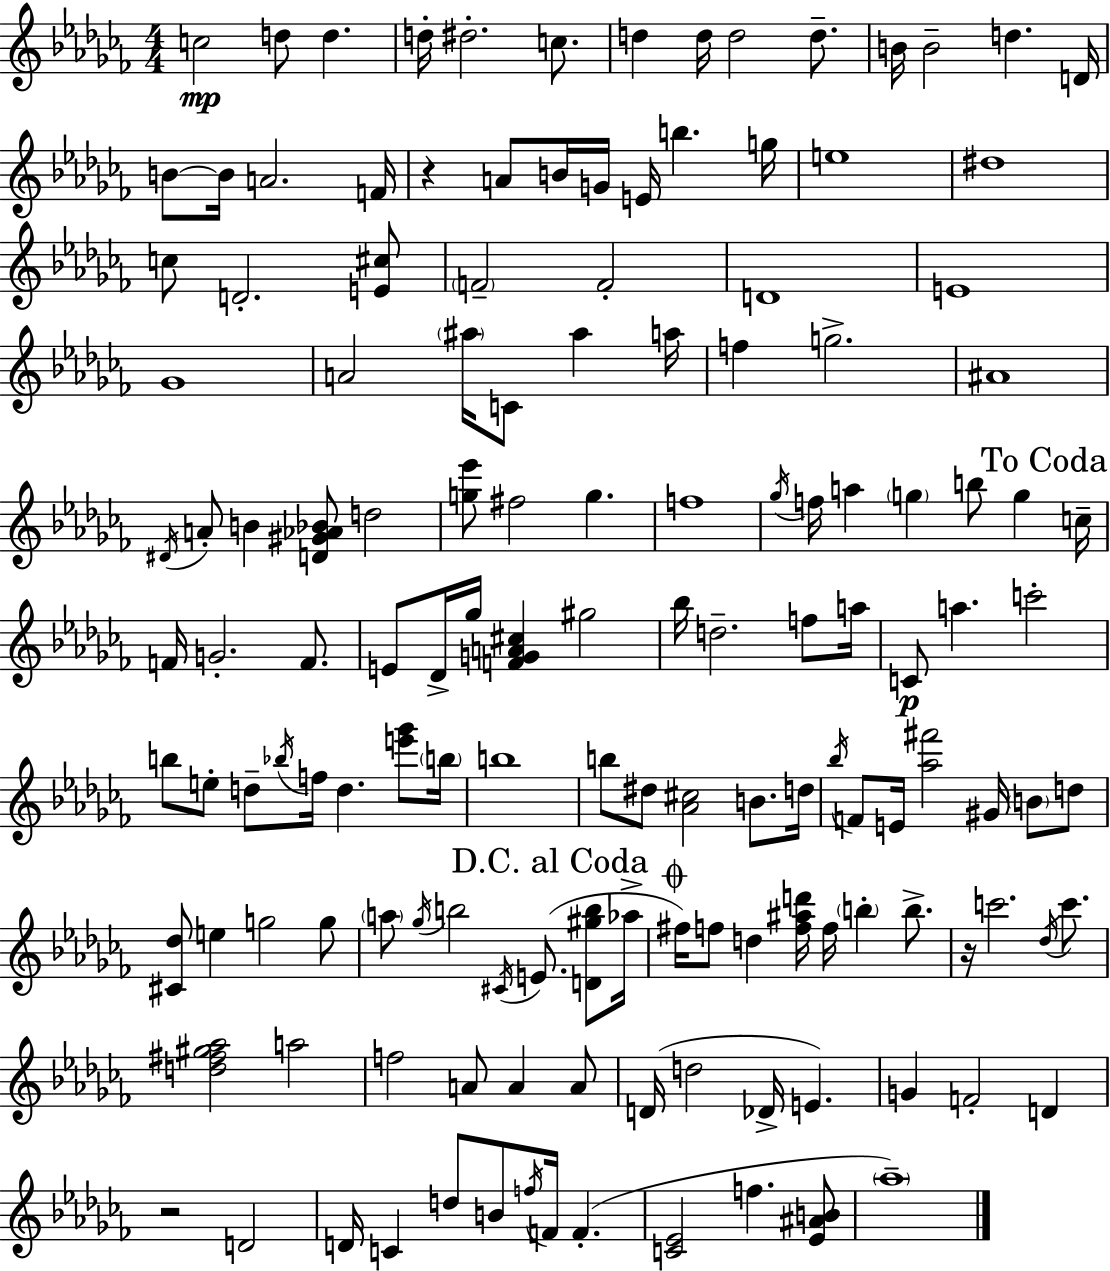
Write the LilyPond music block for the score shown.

{
  \clef treble
  \numericTimeSignature
  \time 4/4
  \key aes \minor
  c''2\mp d''8 d''4. | d''16-. dis''2.-. c''8. | d''4 d''16 d''2 d''8.-- | b'16 b'2-- d''4. d'16 | \break b'8~ b'16 a'2. f'16 | r4 a'8 b'16 g'16 e'16 b''4. g''16 | e''1 | dis''1 | \break c''8 d'2.-. <e' cis''>8 | \parenthesize f'2-- f'2-. | d'1 | e'1 | \break ges'1 | a'2 \parenthesize ais''16 c'8 ais''4 a''16 | f''4 g''2.-> | ais'1 | \break \acciaccatura { dis'16 } a'8-. b'4 <d' gis' aes' bes'>8 d''2 | <g'' ees'''>8 fis''2 g''4. | f''1 | \acciaccatura { ges''16 } f''16 a''4 \parenthesize g''4 b''8 g''4 c''16-- | \break \once \override Score.RehearsalMark.break-visibility = #begin-of-line-invisible \once \override Score.RehearsalMark.self-alignment-X = #RIGHT \mark "To Coda" f'16 g'2.-. f'8. | e'8 des'16-> ges''16 <f' g' a' cis''>4 gis''2 | bes''16 d''2.-- f''8 a''16 | c'8\p a''4. c'''2-. | \break b''8 e''8-. d''8-- \acciaccatura { bes''16 } f''16 d''4. <e''' ges'''>8 \parenthesize b''16 | b''1 | b''8 dis''8 <aes' cis''>2 b'8. d''16 | \acciaccatura { bes''16 } f'8 e'16 <aes'' fis'''>2 gis'16 \parenthesize b'8 d''8 | \break <cis' des''>8 e''4 g''2 g''8 | \parenthesize a''8 \acciaccatura { ges''16 } b''2 \acciaccatura { cis'16 }( e'8. <d' gis'' b''>8 aes''16-> | \once \override Score.RehearsalMark.break-visibility = #begin-of-line-invisible \once \override Score.RehearsalMark.self-alignment-X = #RIGHT \mark "D.C. al Coda" <>^\markup { \musicglyph "scripts.coda" } fis''16) f''8 d''4 <f'' ais'' d'''>16 f''16 \parenthesize b''4-. b''8.-> | r16 c'''2. \acciaccatura { des''16 } c'''8. | \break <d'' fis'' gis'' aes''>2 a''2 | f''2 a'8 a'4 a'8 | d'16( d''2 des'16-> e'4.) | g'4 f'2-. d'4 | \break r2 d'2 | d'16 c'4 d''8 b'8 \acciaccatura { f''16 } f'16 f'4.-.( | <c' ees'>2 f''4. <ees' ais' b'>8 | \parenthesize aes''1--) | \break \bar "|."
}